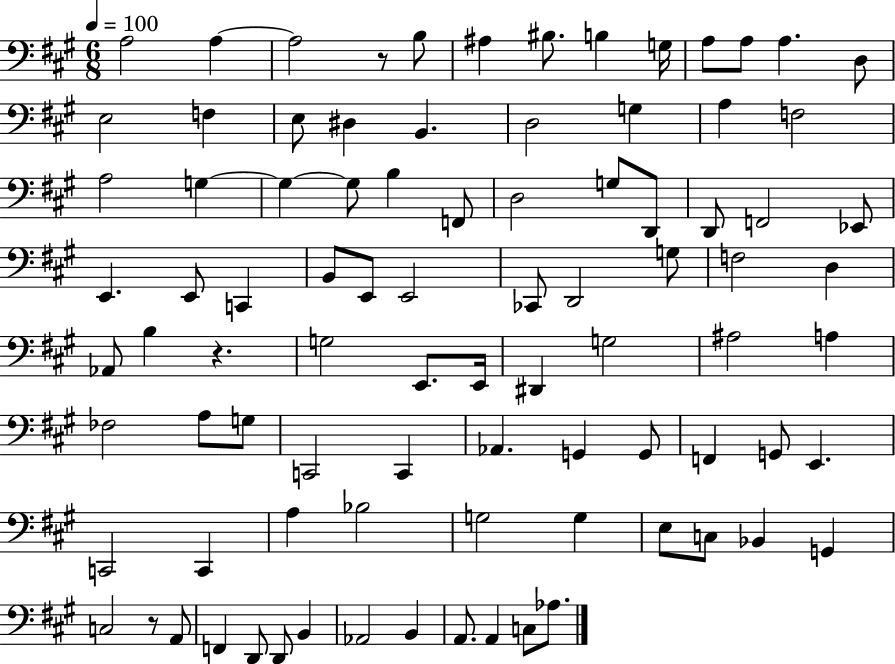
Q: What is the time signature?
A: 6/8